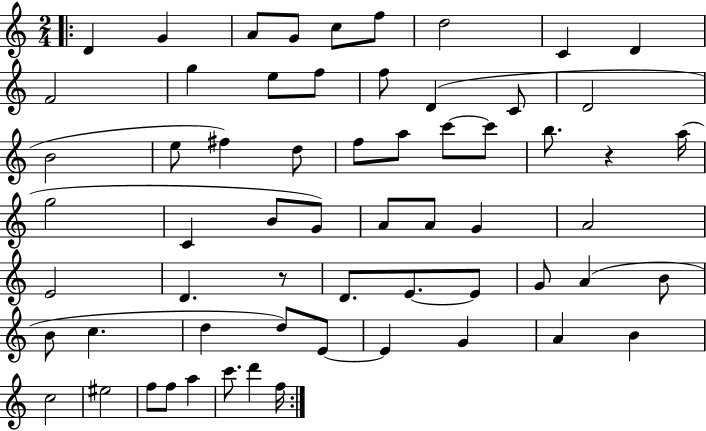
D4/q G4/q A4/e G4/e C5/e F5/e D5/h C4/q D4/q F4/h G5/q E5/e F5/e F5/e D4/q C4/e D4/h B4/h E5/e F#5/q D5/e F5/e A5/e C6/e C6/e B5/e. R/q A5/s G5/h C4/q B4/e G4/e A4/e A4/e G4/q A4/h E4/h D4/q. R/e D4/e. E4/e. E4/e G4/e A4/q B4/e B4/e C5/q. D5/q D5/e E4/e E4/q G4/q A4/q B4/q C5/h E#5/h F5/e F5/e A5/q C6/e. D6/q F5/s